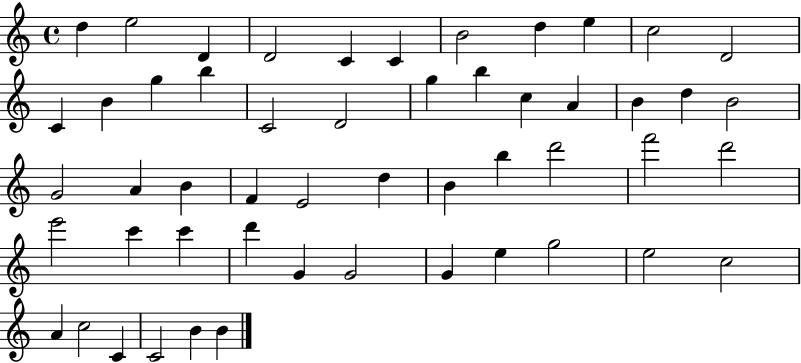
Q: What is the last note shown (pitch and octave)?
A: B4